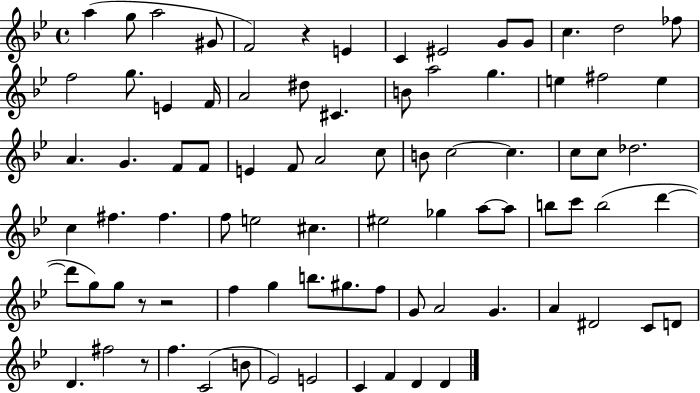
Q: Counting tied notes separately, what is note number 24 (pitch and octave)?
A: E5